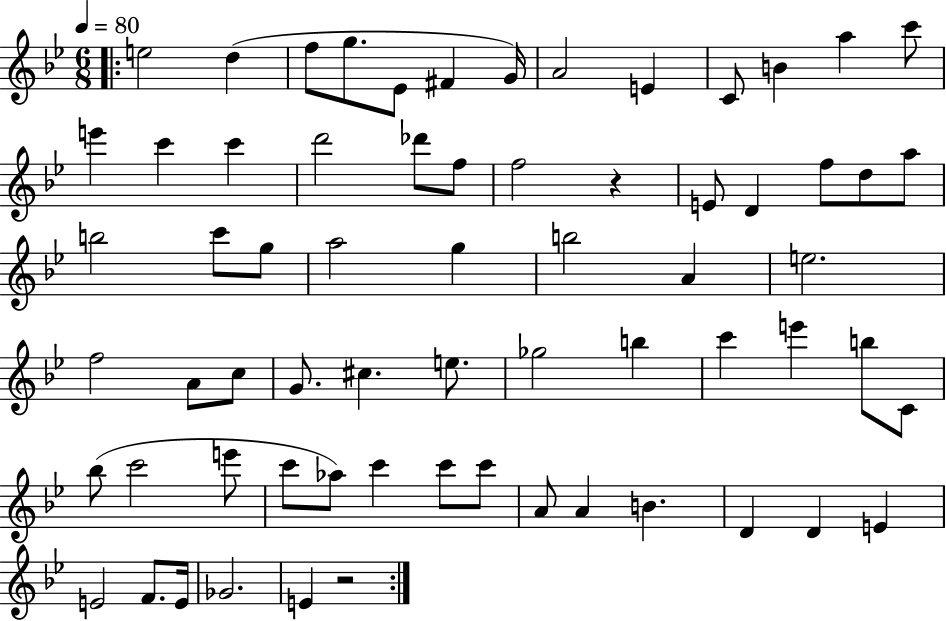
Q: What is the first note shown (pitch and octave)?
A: E5